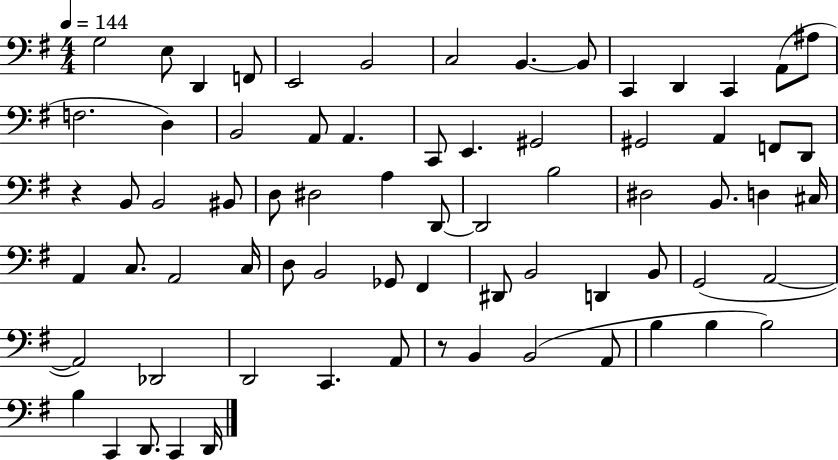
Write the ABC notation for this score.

X:1
T:
M:4/4
L:1/8
Q:1/4=144
K:G clef=bass
G,4 E, D,,2 =F,, | E,,4 B,,4 | C,4 B,,3- B,, | C,,2 D,,2 C,,2 (A,, ^A, |
=F,6 D,2) | B,,4 A,, A,,3 | C,, E,,3 ^G,,4 | ^G,,4 A,,2 =F,, D,, |
z2 B,, B,,4 ^B,, | D, ^D,4 A,2 =D,,- | D,,4 B,4 | ^D,4 B,,3/2 =D,2 ^C,/2 |
A,,2 C,3/2 A,,4 C,/2 | D, B,,4 _G,, F,,2 | ^D,, B,,4 =D,,2 B,, | (G,,4 A,,4- |
A,,4) _D,,4 | D,,4 C,,3 A,, | z B,,2 (B,,4 A,, | B,2 B,2 B,4) |
B,2 C,,2 D,,3/2 C,,2 D,,/2 |]